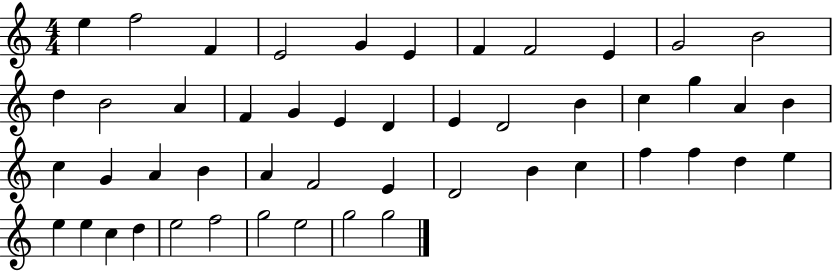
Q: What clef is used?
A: treble